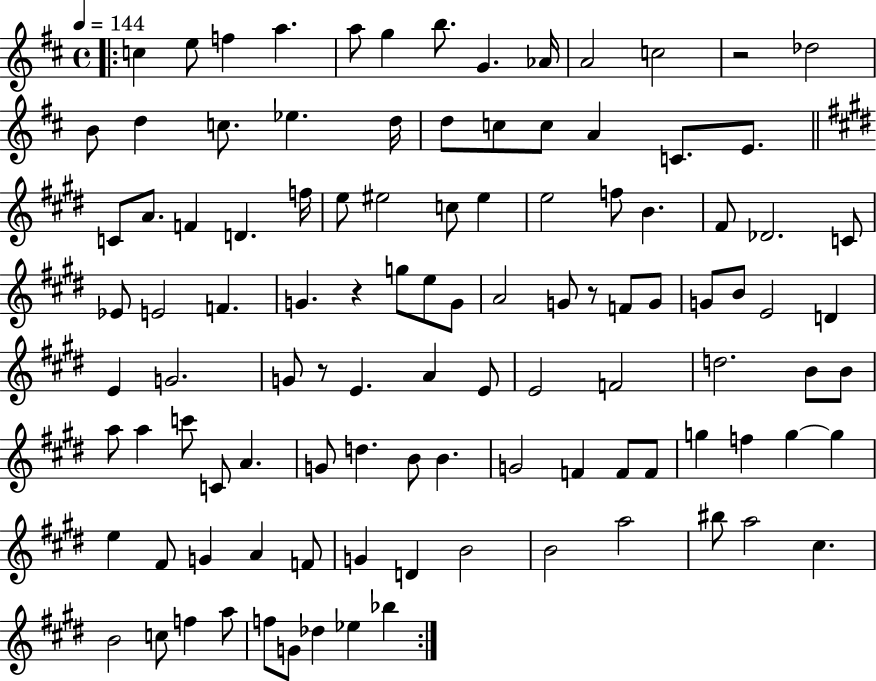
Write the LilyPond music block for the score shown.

{
  \clef treble
  \time 4/4
  \defaultTimeSignature
  \key d \major
  \tempo 4 = 144
  \repeat volta 2 { \bar ".|:" c''4 e''8 f''4 a''4. | a''8 g''4 b''8. g'4. aes'16 | a'2 c''2 | r2 des''2 | \break b'8 d''4 c''8. ees''4. d''16 | d''8 c''8 c''8 a'4 c'8. e'8. | \bar "||" \break \key e \major c'8 a'8. f'4 d'4. f''16 | e''8 eis''2 c''8 eis''4 | e''2 f''8 b'4. | fis'8 des'2. c'8 | \break ees'8 e'2 f'4. | g'4. r4 g''8 e''8 g'8 | a'2 g'8 r8 f'8 g'8 | g'8 b'8 e'2 d'4 | \break e'4 g'2. | g'8 r8 e'4. a'4 e'8 | e'2 f'2 | d''2. b'8 b'8 | \break a''8 a''4 c'''8 c'8 a'4. | g'8 d''4. b'8 b'4. | g'2 f'4 f'8 f'8 | g''4 f''4 g''4~ g''4 | \break e''4 fis'8 g'4 a'4 f'8 | g'4 d'4 b'2 | b'2 a''2 | bis''8 a''2 cis''4. | \break b'2 c''8 f''4 a''8 | f''8 g'8 des''4 ees''4 bes''4 | }
}